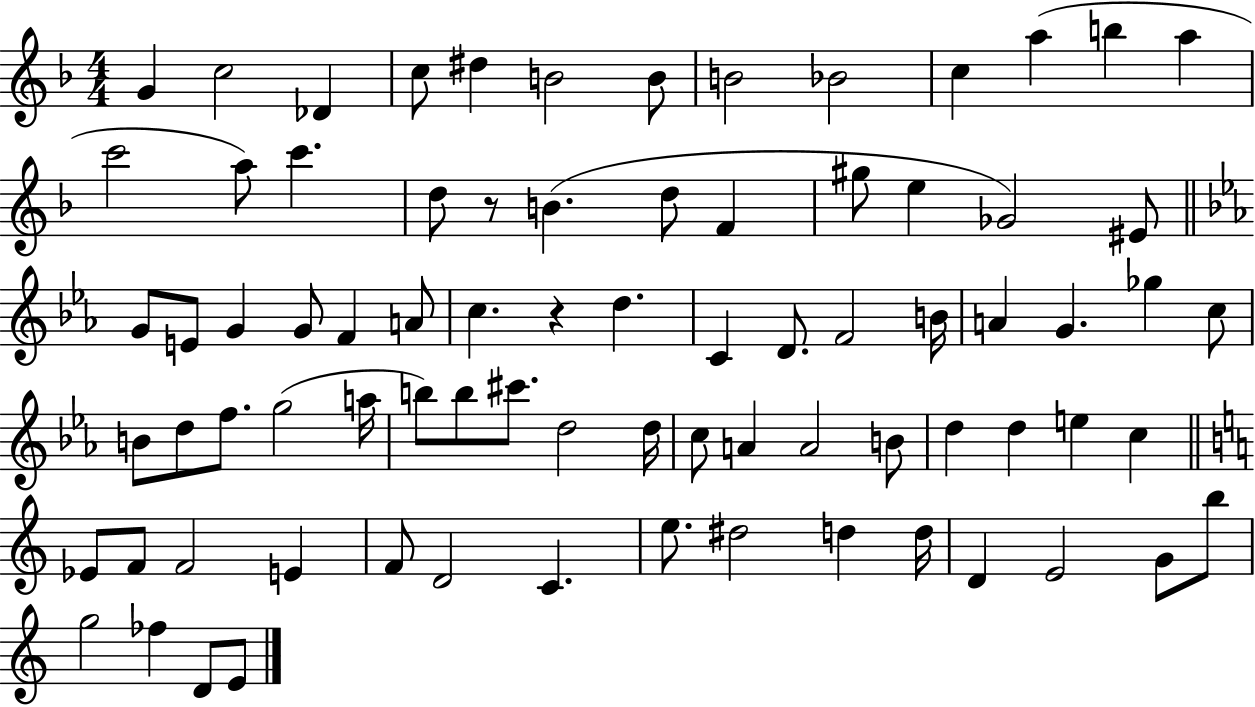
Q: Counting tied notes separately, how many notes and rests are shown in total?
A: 79